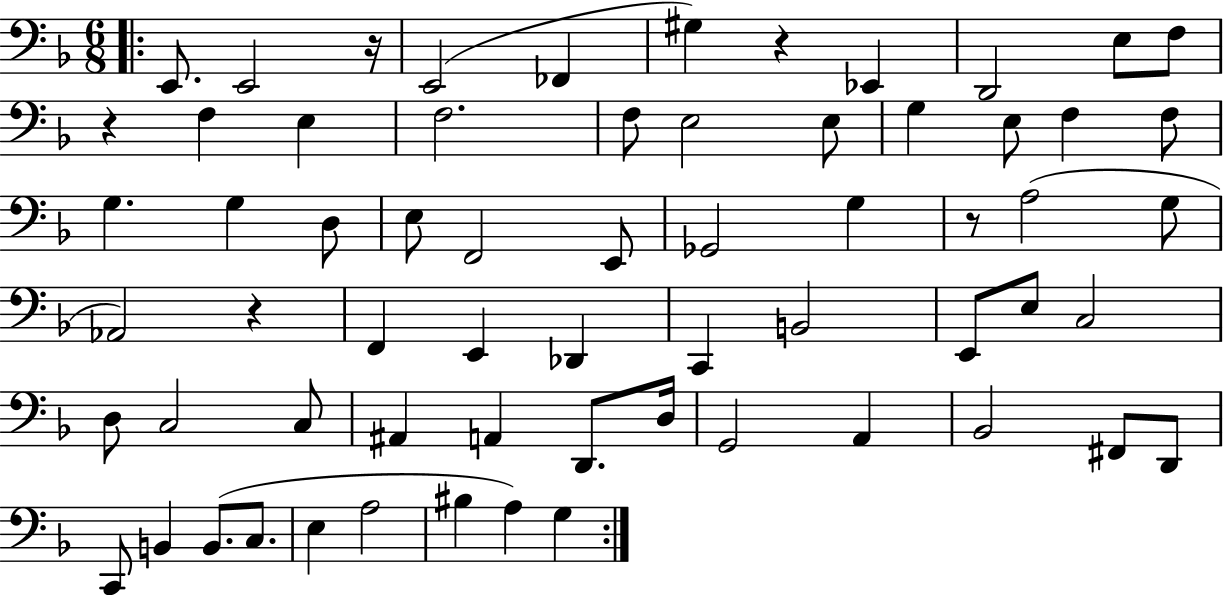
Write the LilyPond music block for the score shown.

{
  \clef bass
  \numericTimeSignature
  \time 6/8
  \key f \major
  \repeat volta 2 { \bar ".|:" e,8. e,2 r16 | e,2( fes,4 | gis4) r4 ees,4 | d,2 e8 f8 | \break r4 f4 e4 | f2. | f8 e2 e8 | g4 e8 f4 f8 | \break g4. g4 d8 | e8 f,2 e,8 | ges,2 g4 | r8 a2( g8 | \break aes,2) r4 | f,4 e,4 des,4 | c,4 b,2 | e,8 e8 c2 | \break d8 c2 c8 | ais,4 a,4 d,8. d16 | g,2 a,4 | bes,2 fis,8 d,8 | \break c,8 b,4 b,8.( c8. | e4 a2 | bis4 a4) g4 | }
}